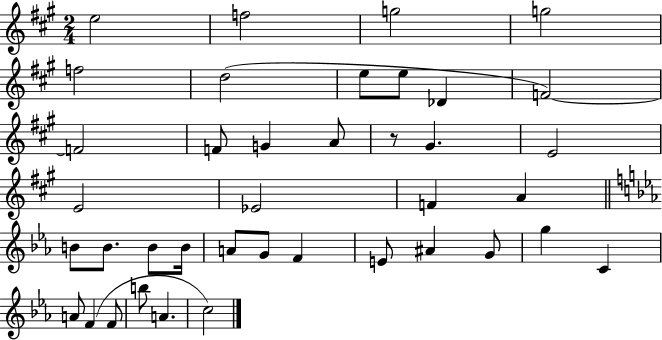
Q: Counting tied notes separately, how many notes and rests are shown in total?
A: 39